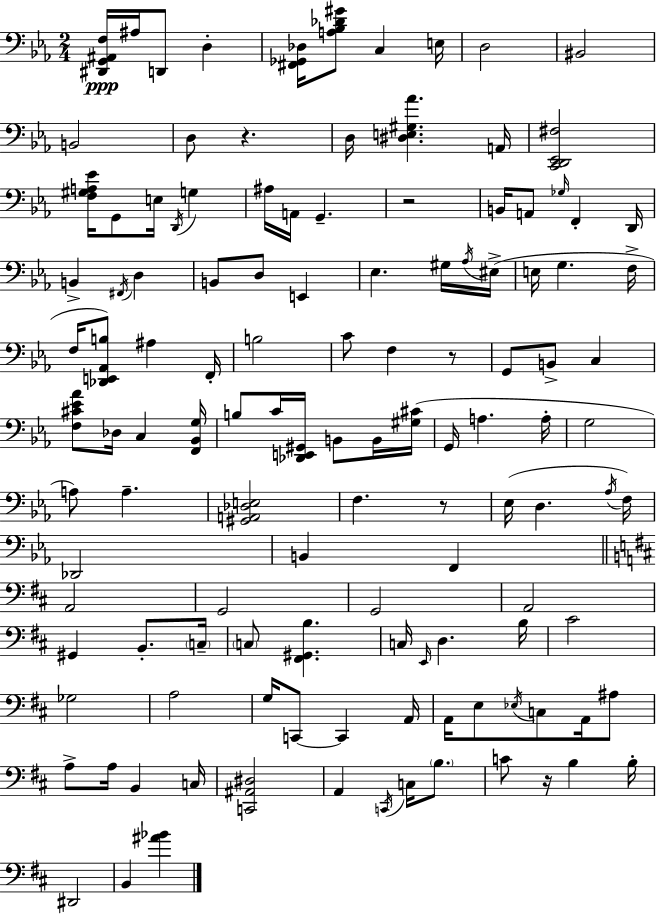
{
  \clef bass
  \numericTimeSignature
  \time 2/4
  \key c \minor
  <dis, g, ais, f>16\ppp ais16 d,8 d4-. | <fis, ges, des>16 <a bes des' gis'>8 c4 e16 | d2 | bis,2 | \break b,2 | d8 r4. | d16 <dis e gis aes'>4. a,16 | <c, d, ees, fis>2 | \break <f gis a ees'>16 g,8 e16 \acciaccatura { d,16 } g4 | ais16 a,16 g,4.-- | r2 | b,16 a,8 \grace { ges16 } f,4-. d,16 | \break b,4-> \acciaccatura { fis,16 } d4 | b,8 d8 e,4 | ees4. gis16 \acciaccatura { aes16 } eis16->( | e16 g4. f16-> | \break f16 <des, e, aes, b>8) ais4 f,16-. | b2 | c'8 f4 r8 | g,8 b,8-> c4 | \break <f cis' ees' aes'>8 des16 c4 <f, bes, g>16 | b8 c'16 <des, e, gis,>16 b,8 b,16 <gis cis'>16( | g,16 a4. a16-. | g2 | \break a8) a4.-- | <gis, a, des e>2 | f4. r8 | ees16( d4. \acciaccatura { aes16 } f16) | \break des,2 | b,4 f,4 | \bar "||" \break \key d \major a,2 | g,2 | g,2 | a,2 | \break gis,4 b,8.-. \parenthesize c16-- | \parenthesize c8 <fis, gis, b>4. | c16 \grace { e,16 } d4. b16 | cis'2 | \break ges2 | a2 | g16 c,8~ c,4 a,16 | a,16 e8 \acciaccatura { ees16 } c8 a,16 ais8 | \break a8-> a16 b,4 c16 | <c, ais, dis>2 | a,4 \acciaccatura { c,16 } c16 \parenthesize b8. | c'8 r16 b4 b16-. | \break dis,2 | b,4 <ais' bes'>4 | \bar "|."
}